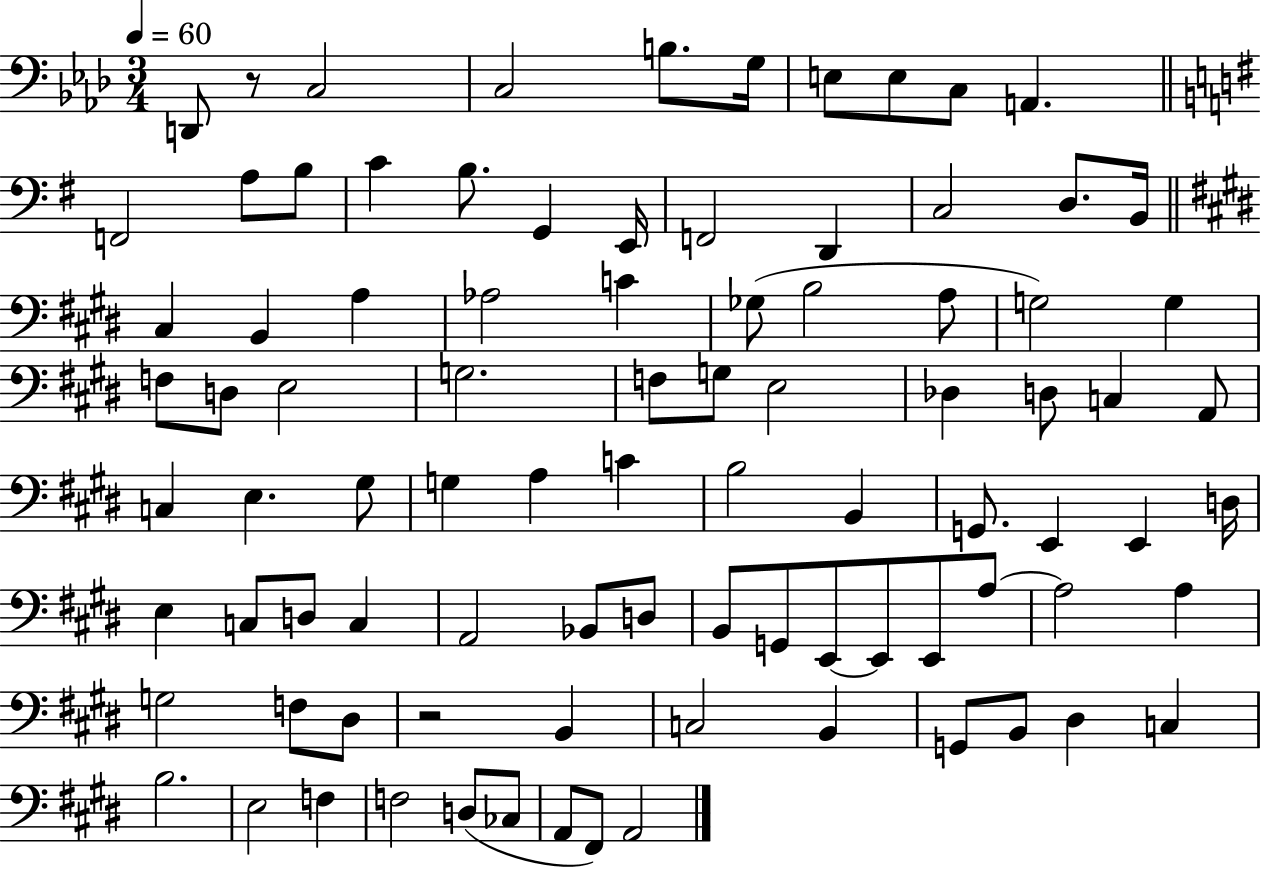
{
  \clef bass
  \numericTimeSignature
  \time 3/4
  \key aes \major
  \tempo 4 = 60
  d,8 r8 c2 | c2 b8. g16 | e8 e8 c8 a,4. | \bar "||" \break \key g \major f,2 a8 b8 | c'4 b8. g,4 e,16 | f,2 d,4 | c2 d8. b,16 | \break \bar "||" \break \key e \major cis4 b,4 a4 | aes2 c'4 | ges8( b2 a8 | g2) g4 | \break f8 d8 e2 | g2. | f8 g8 e2 | des4 d8 c4 a,8 | \break c4 e4. gis8 | g4 a4 c'4 | b2 b,4 | g,8. e,4 e,4 d16 | \break e4 c8 d8 c4 | a,2 bes,8 d8 | b,8 g,8 e,8~ e,8 e,8 a8~ | a2 a4 | \break g2 f8 dis8 | r2 b,4 | c2 b,4 | g,8 b,8 dis4 c4 | \break b2. | e2 f4 | f2 d8( ces8 | a,8 fis,8) a,2 | \break \bar "|."
}